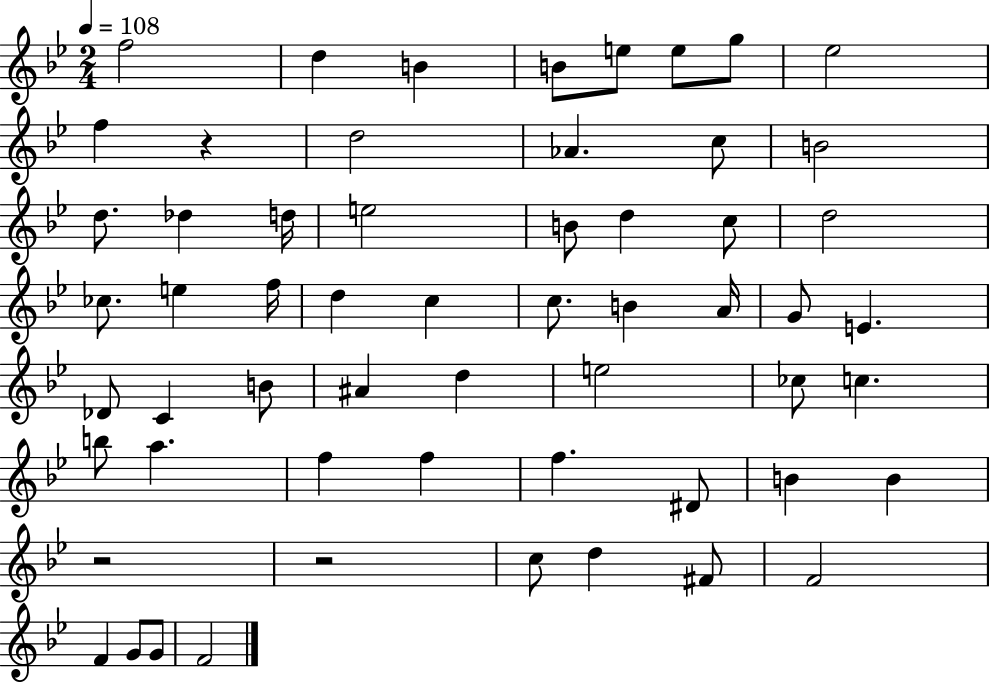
F5/h D5/q B4/q B4/e E5/e E5/e G5/e Eb5/h F5/q R/q D5/h Ab4/q. C5/e B4/h D5/e. Db5/q D5/s E5/h B4/e D5/q C5/e D5/h Cb5/e. E5/q F5/s D5/q C5/q C5/e. B4/q A4/s G4/e E4/q. Db4/e C4/q B4/e A#4/q D5/q E5/h Cb5/e C5/q. B5/e A5/q. F5/q F5/q F5/q. D#4/e B4/q B4/q R/h R/h C5/e D5/q F#4/e F4/h F4/q G4/e G4/e F4/h